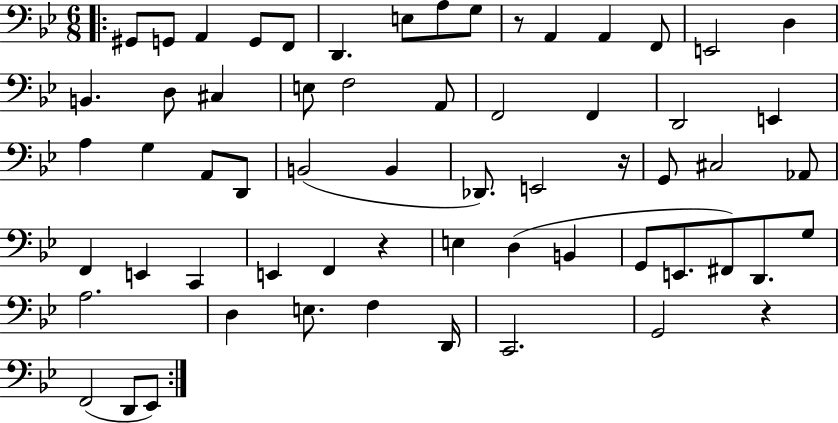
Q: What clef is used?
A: bass